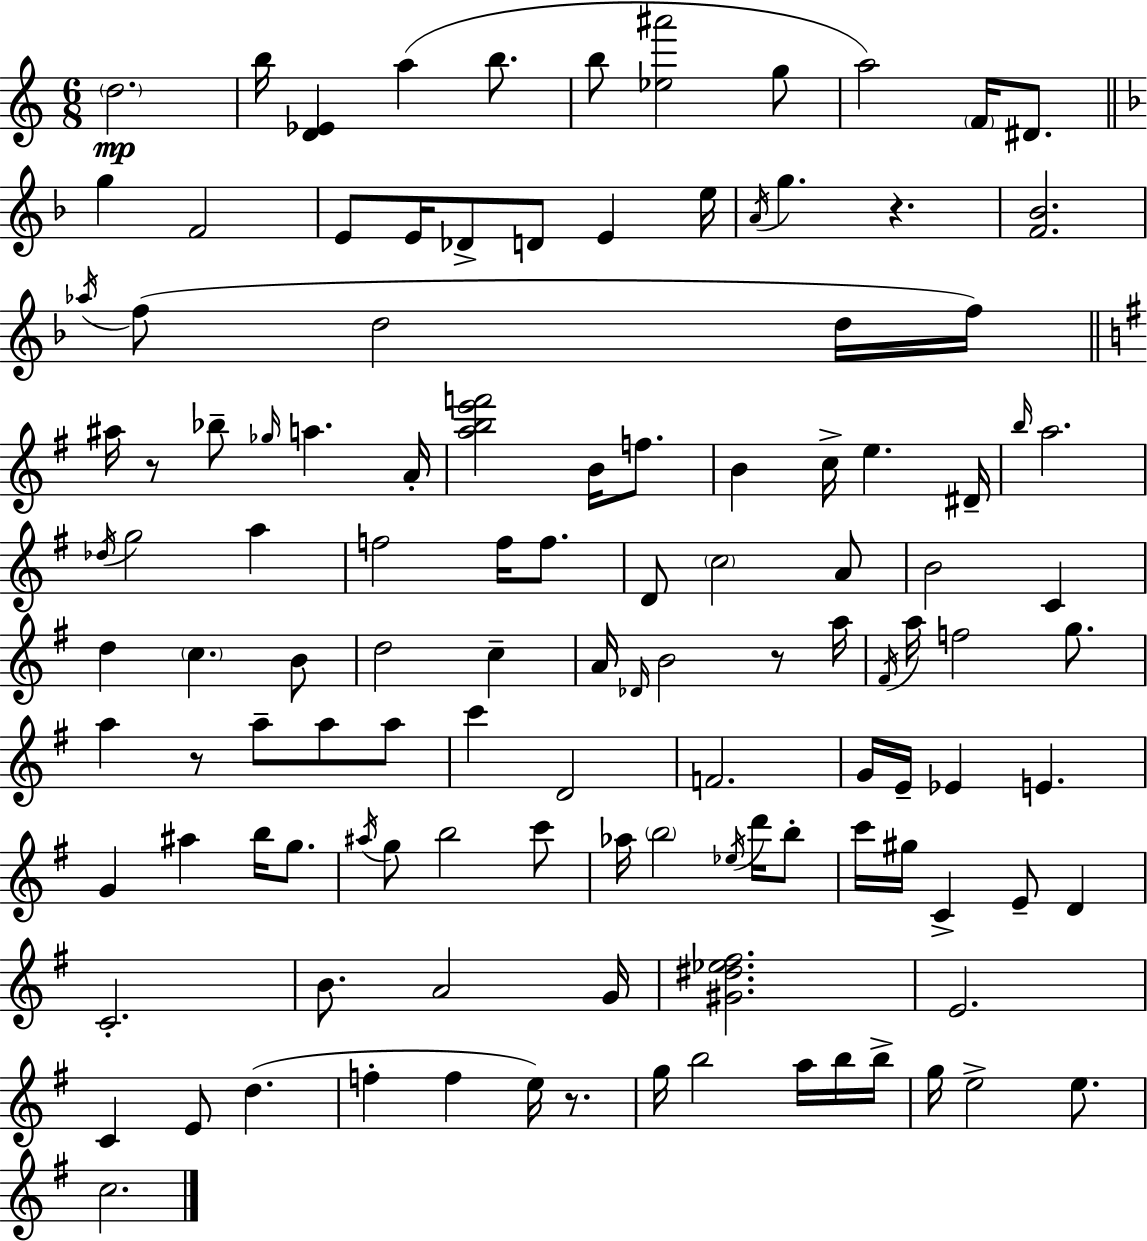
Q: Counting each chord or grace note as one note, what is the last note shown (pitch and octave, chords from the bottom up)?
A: C5